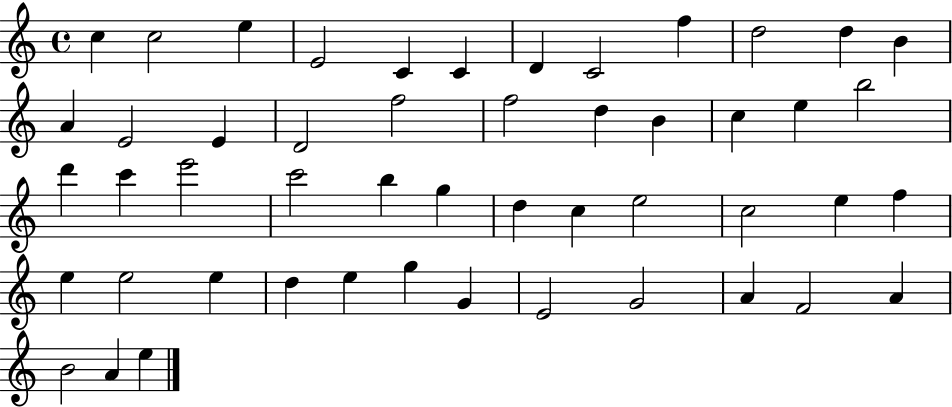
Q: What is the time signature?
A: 4/4